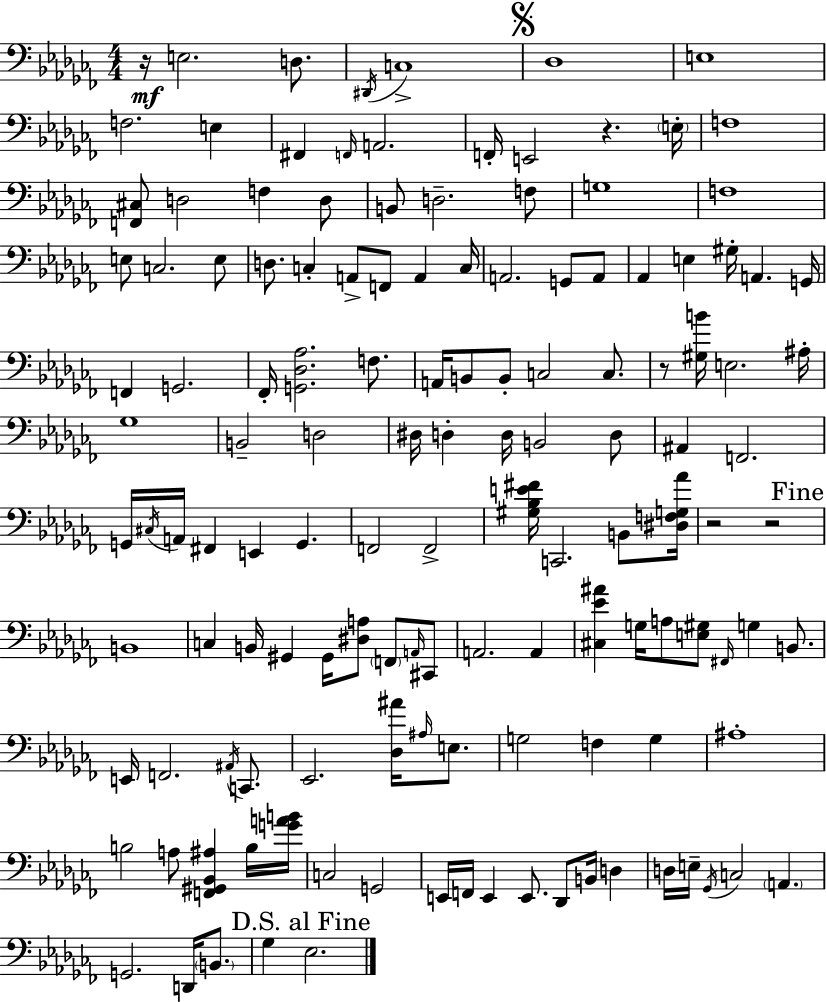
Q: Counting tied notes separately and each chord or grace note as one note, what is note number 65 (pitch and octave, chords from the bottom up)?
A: G2